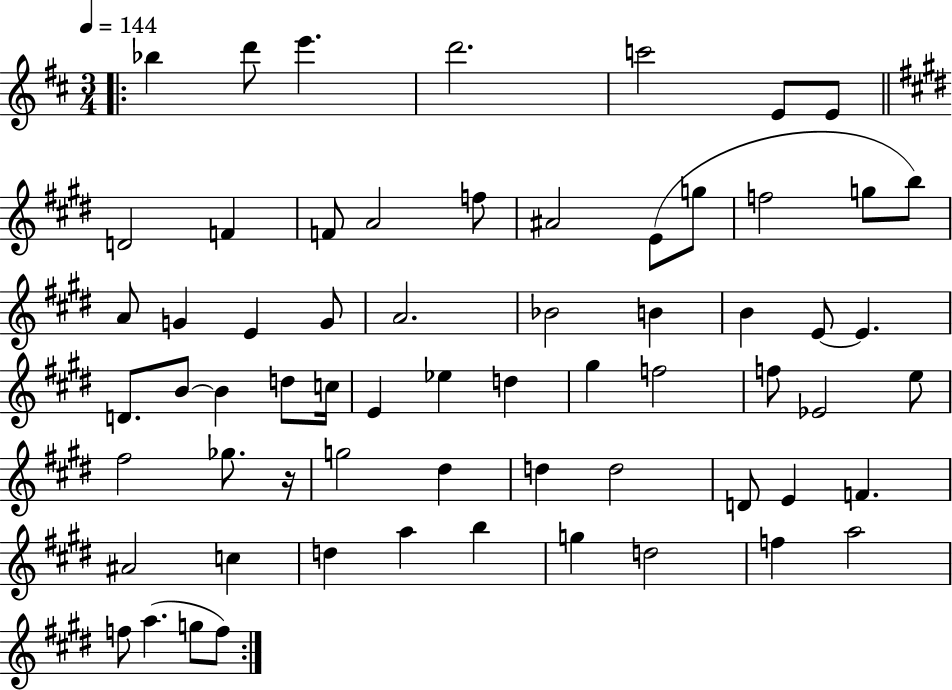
Bb5/q D6/e E6/q. D6/h. C6/h E4/e E4/e D4/h F4/q F4/e A4/h F5/e A#4/h E4/e G5/e F5/h G5/e B5/e A4/e G4/q E4/q G4/e A4/h. Bb4/h B4/q B4/q E4/e E4/q. D4/e. B4/e B4/q D5/e C5/s E4/q Eb5/q D5/q G#5/q F5/h F5/e Eb4/h E5/e F#5/h Gb5/e. R/s G5/h D#5/q D5/q D5/h D4/e E4/q F4/q. A#4/h C5/q D5/q A5/q B5/q G5/q D5/h F5/q A5/h F5/e A5/q. G5/e F5/e